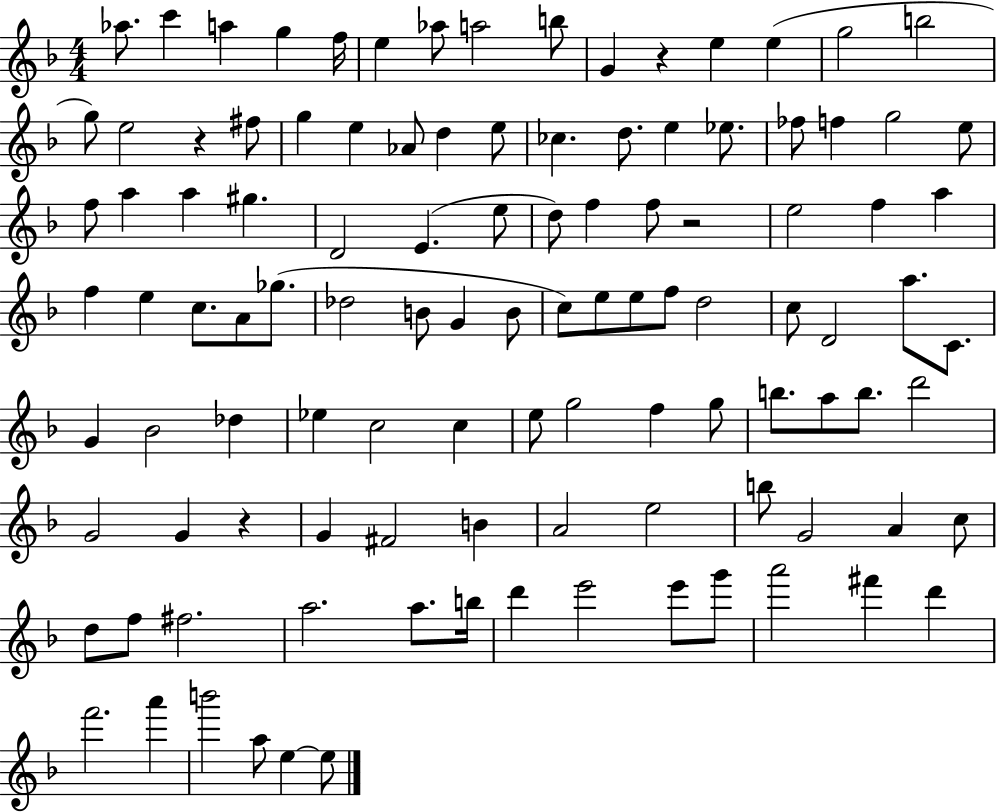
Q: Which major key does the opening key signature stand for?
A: F major